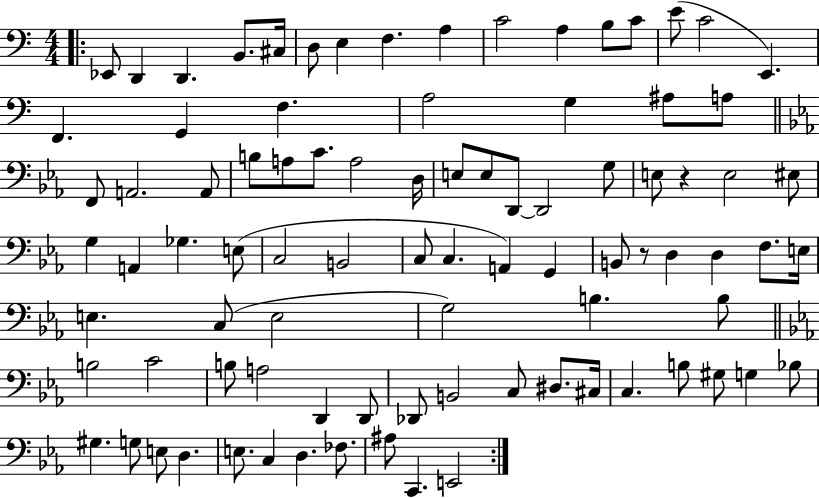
{
  \clef bass
  \numericTimeSignature
  \time 4/4
  \key c \major
  \repeat volta 2 { \bar ".|:" ees,8 d,4 d,4. b,8. cis16 | d8 e4 f4. a4 | c'2 a4 b8 c'8 | e'8( c'2 e,4.) | \break f,4. g,4 f4. | a2 g4 ais8 a8 | \bar "||" \break \key ees \major f,8 a,2. a,8 | b8 a8 c'8. a2 d16 | e8 e8 d,8~ d,2 g8 | e8 r4 e2 eis8 | \break g4 a,4 ges4. e8( | c2 b,2 | c8 c4. a,4) g,4 | b,8 r8 d4 d4 f8. e16 | \break e4. c8( e2 | g2) b4. b8 | \bar "||" \break \key c \minor b2 c'2 | b8 a2 d,4 d,8 | des,8 b,2 c8 dis8. cis16 | c4. b8 gis8 g4 bes8 | \break gis4. g8 e8 d4. | e8. c4 d4. fes8. | ais8 c,4. e,2 | }
}